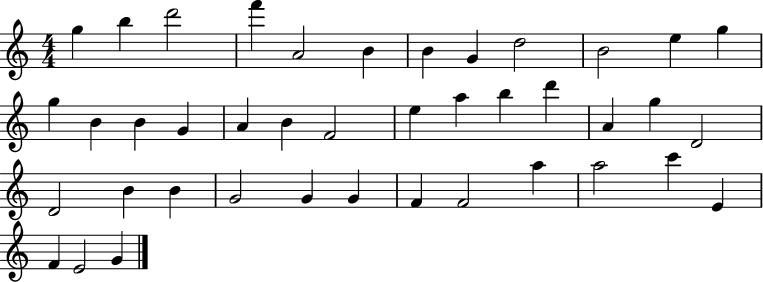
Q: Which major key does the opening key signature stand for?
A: C major